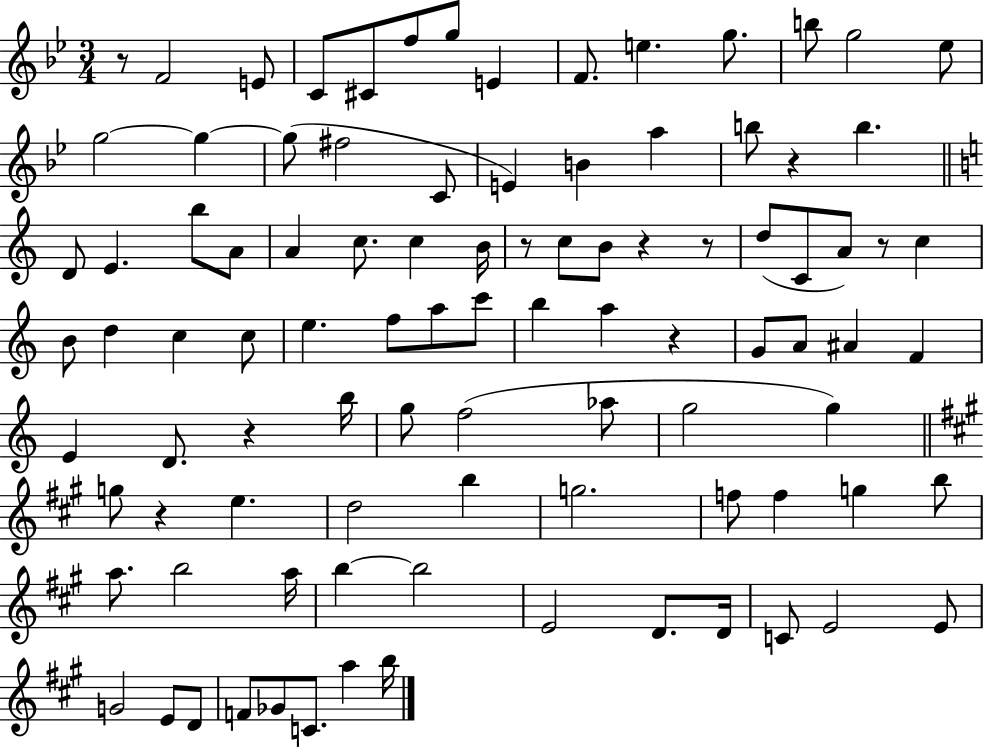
{
  \clef treble
  \numericTimeSignature
  \time 3/4
  \key bes \major
  r8 f'2 e'8 | c'8 cis'8 f''8 g''8 e'4 | f'8. e''4. g''8. | b''8 g''2 ees''8 | \break g''2~ g''4~ | g''8( fis''2 c'8 | e'4) b'4 a''4 | b''8 r4 b''4. | \break \bar "||" \break \key c \major d'8 e'4. b''8 a'8 | a'4 c''8. c''4 b'16 | r8 c''8 b'8 r4 r8 | d''8( c'8 a'8) r8 c''4 | \break b'8 d''4 c''4 c''8 | e''4. f''8 a''8 c'''8 | b''4 a''4 r4 | g'8 a'8 ais'4 f'4 | \break e'4 d'8. r4 b''16 | g''8 f''2( aes''8 | g''2 g''4) | \bar "||" \break \key a \major g''8 r4 e''4. | d''2 b''4 | g''2. | f''8 f''4 g''4 b''8 | \break a''8. b''2 a''16 | b''4~ b''2 | e'2 d'8. d'16 | c'8 e'2 e'8 | \break g'2 e'8 d'8 | f'8 ges'8 c'8. a''4 b''16 | \bar "|."
}